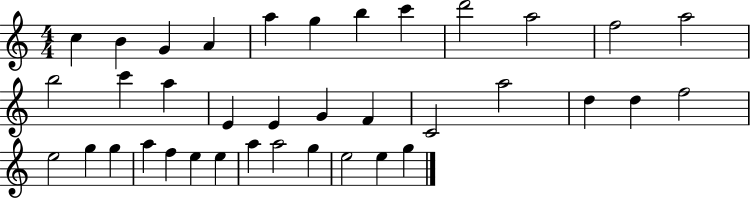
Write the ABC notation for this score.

X:1
T:
M:4/4
L:1/8
K:C
c2 B2 G2 A2 | a2 g2 b2 c'2 | d'4 a4 | f4 a4 |
b4 c'2 a2 | E2 E2 G2 F2 | C4 a4 | d2 d2 f4 |
e4 g2 g2 | a2 f2 e2 e2 | a2 a4 g2 | e4 e2 g2 |]